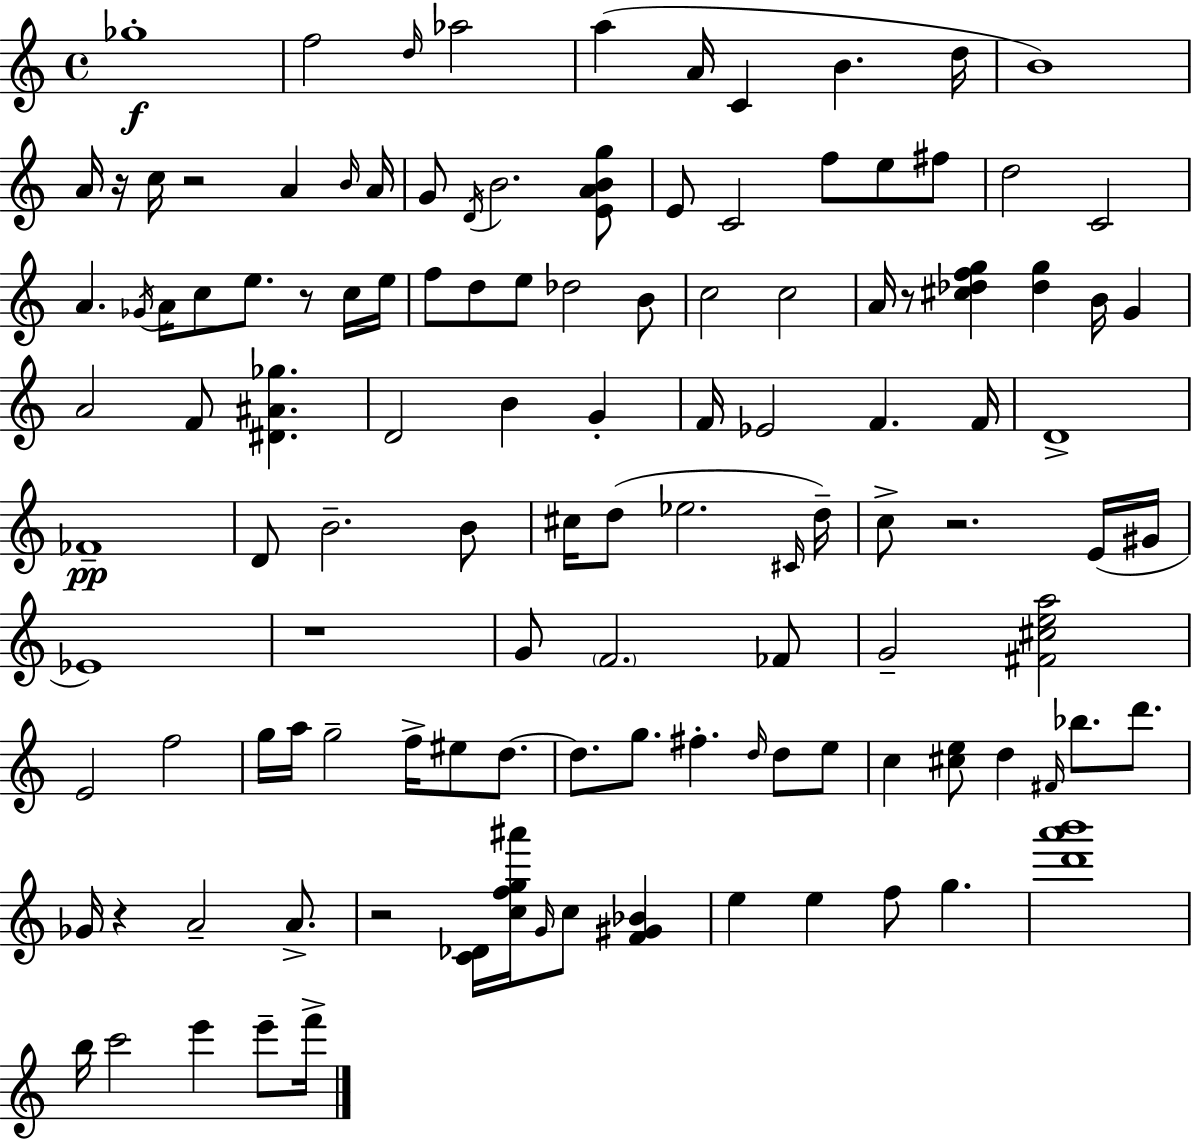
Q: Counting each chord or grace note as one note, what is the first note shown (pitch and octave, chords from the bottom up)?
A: Gb5